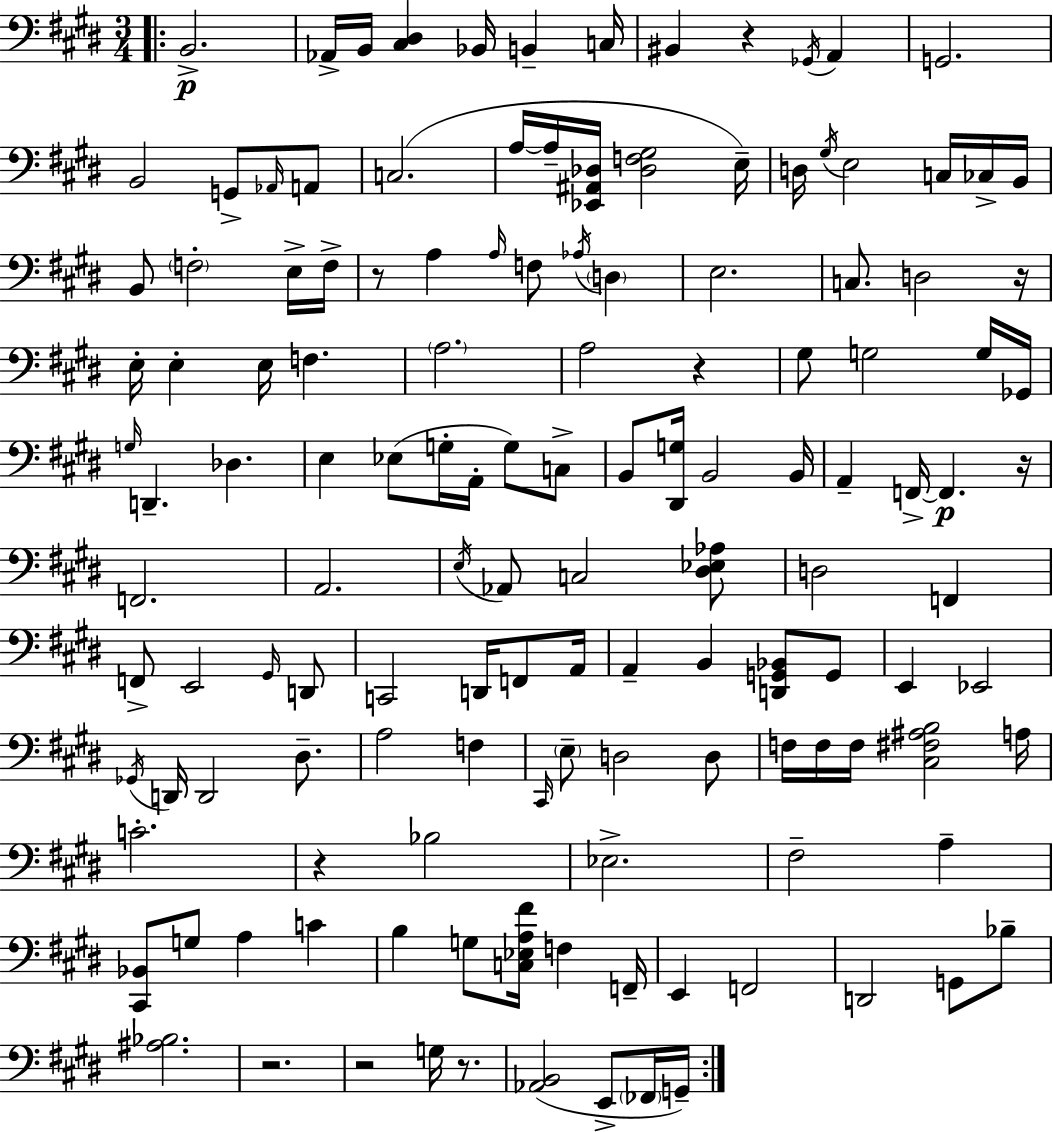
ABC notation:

X:1
T:
M:3/4
L:1/8
K:E clef=bass
|: !p!!accent!B,,6 | !accent!_A,,/2 B,,/2 [C,D,]2 _B,,/2 !tenuto!=B,,2 =C,/2 | ^B,,2 z2 {/_G,,/2} A,,2 | =G,,6 |
B,,4 !accent!=G,, {_A,,/2} =A,, | (=C,6 | A,/2- !tenuto!A,/2 [_E,,^A,,_D,]/2 [_D,=F,G,]4 !tenuto!=E,/2) | =D,/2 {/G,/2} E,4 =C,/2 !accent!_C,/2 B,,/2 |
B,, .=F,4 !accent!E,/2 !accent!=F,/2 | z A,2 {A,/2} =F, {/_A,/2} =D,2 | E,6 | =C,3/2 =D,4 z/2 |
.E,/2 .E,2 E,/2 =F,3 | A,6 | A,4 z2 | G, =G,4 =G,/2 _G,,/2 |
{=G,/2} !tenuto!=D,,3 _D,3 | E,2 (_E, .=G,/2 .A,,/2 =G,) !accent!=C, | B,, [D,,=G,]/2 B,,4 B,,/2 | !tenuto!A,,2 !accent!=F,,/2- !p!=F,,3 z/2 |
=F,,6 | A,,6 | {/E,/2} _A,, =C,4 [D,_E,_A,] | =D,4 =F,,2 |
!accent!=F,, E,,4 {G,,/2} =D,, | =C,,4 =D,,/2 =F,, A,,/2 | !tenuto!A,,2 B,,2 [=D,,=G,,_B,,] =G,, | E,,2 _E,,4 |
{/_G,,/2} =D,,/2 =D,,4 !tenuto!^D,3/2 | A,4 =F,2 | {C,,/2} !tenuto!E, =D,4 =D, | =F,/2 =F,/2 =F,/2 [C,^F,^A,B,]4 =A,/2 |
.=C6 | z2 _B,4 | !accent!_E,6 | !tenuto!F,4 !tenuto!A,2 |
[C,,_B,,] =G, A,2 =C2 | B,2 =G, [=C,_E,A,F]/2 =F,2 !tenuto!=F,,/2 | E,,2 =F,,4 | =D,,4 =G,, !tenuto!_B, |
[^A,_B,]6 | z6 | z4 =G,/2 z3/2 | ([_A,,B,,]4 !accent!E,, _F,,/2 !tenuto!=G,,/2) :|